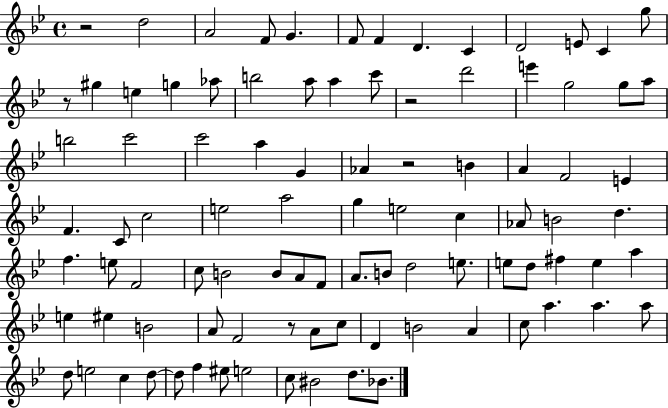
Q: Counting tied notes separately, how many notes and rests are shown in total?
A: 94